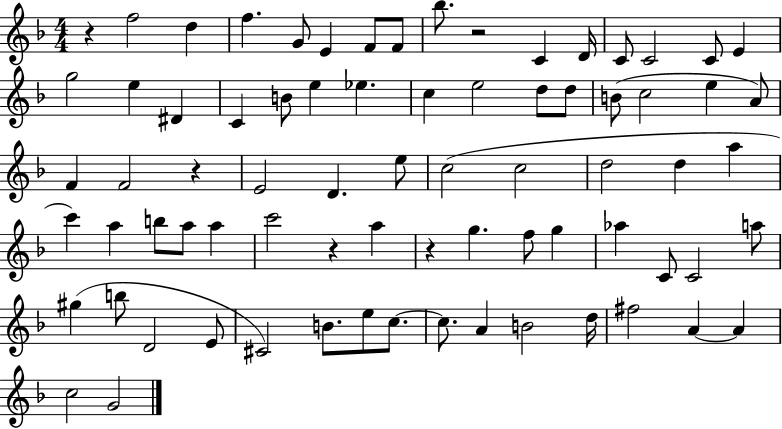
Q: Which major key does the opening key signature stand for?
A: F major